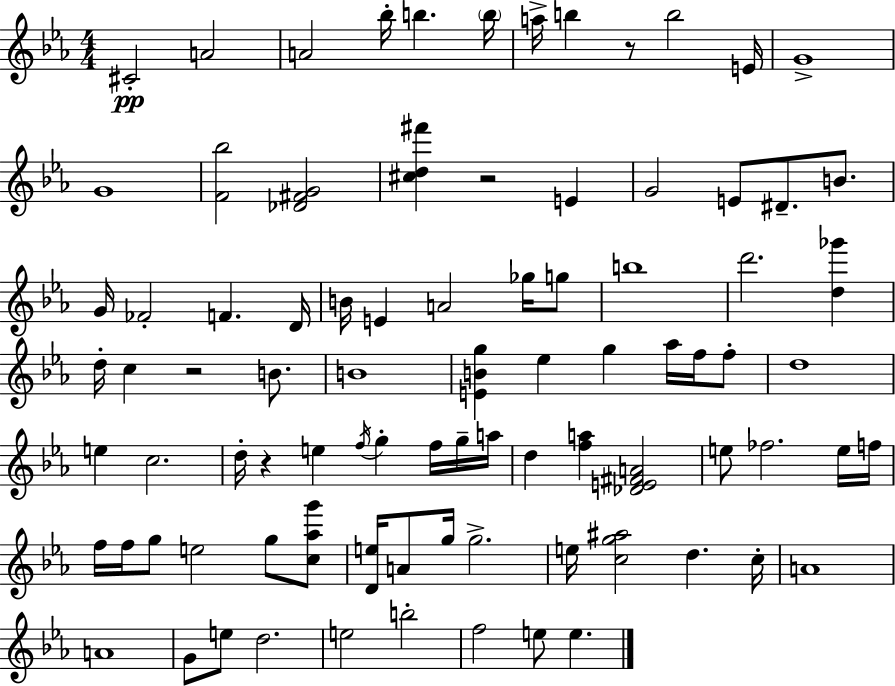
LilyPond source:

{
  \clef treble
  \numericTimeSignature
  \time 4/4
  \key ees \major
  cis'2-.\pp a'2 | a'2 bes''16-. b''4. \parenthesize b''16 | a''16-> b''4 r8 b''2 e'16 | g'1-> | \break g'1 | <f' bes''>2 <des' fis' g'>2 | <cis'' d'' fis'''>4 r2 e'4 | g'2 e'8 dis'8.-- b'8. | \break g'16 fes'2-. f'4. d'16 | b'16 e'4 a'2 ges''16 g''8 | b''1 | d'''2. <d'' ges'''>4 | \break d''16-. c''4 r2 b'8. | b'1 | <e' b' g''>4 ees''4 g''4 aes''16 f''16 f''8-. | d''1 | \break e''4 c''2. | d''16-. r4 e''4 \acciaccatura { f''16 } g''4-. f''16 g''16-- a''16 | d''4 <f'' a''>4 <des' e' fis' a'>2 | e''8 fes''2. e''16 f''16 | \break f''16 f''16 g''8 e''2 g''8 <c'' aes'' g'''>8 | <d' e''>16 a'8 g''16 g''2.-> | e''16 <c'' g'' ais''>2 d''4. c''16-. | a'1 | \break a'1 | g'8 e''8 d''2. | e''2 b''2-. | f''2 e''8 e''4. | \break \bar "|."
}